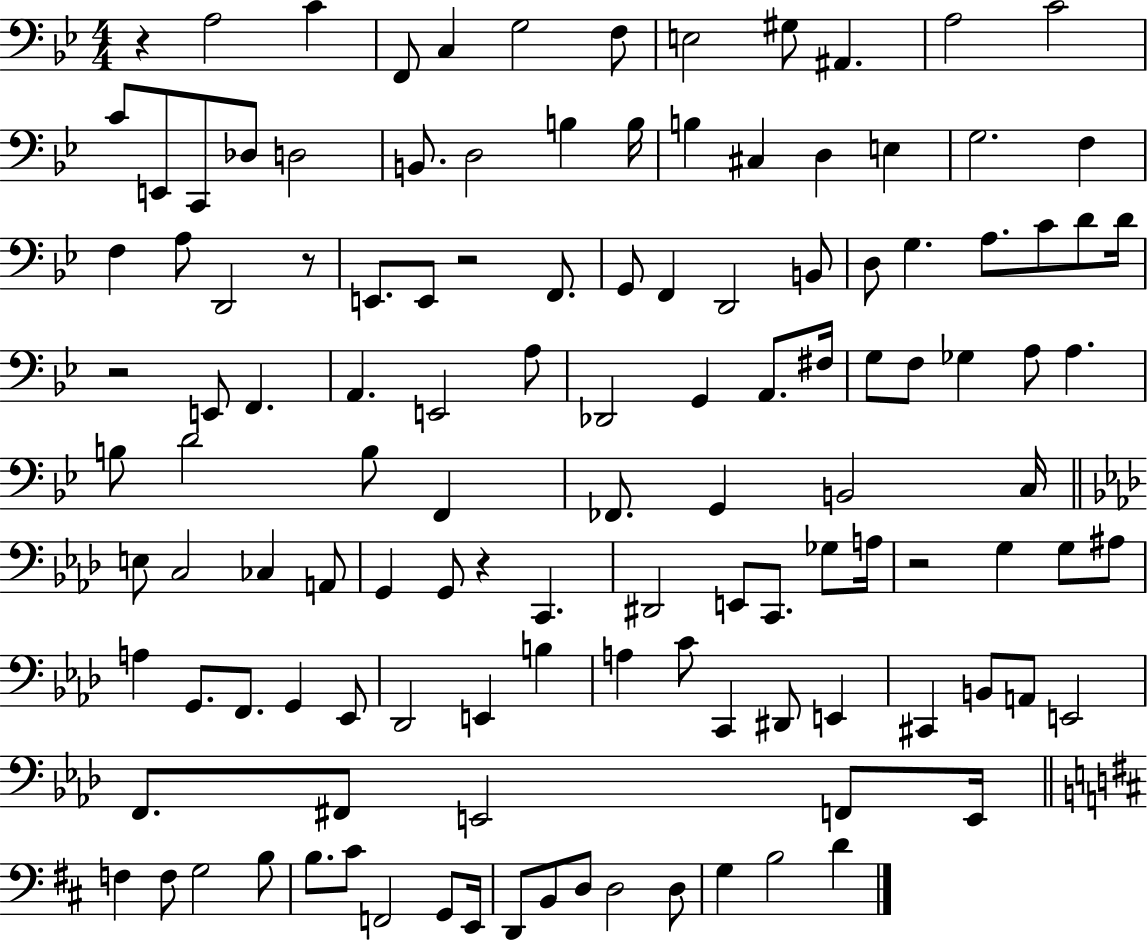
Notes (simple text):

R/q A3/h C4/q F2/e C3/q G3/h F3/e E3/h G#3/e A#2/q. A3/h C4/h C4/e E2/e C2/e Db3/e D3/h B2/e. D3/h B3/q B3/s B3/q C#3/q D3/q E3/q G3/h. F3/q F3/q A3/e D2/h R/e E2/e. E2/e R/h F2/e. G2/e F2/q D2/h B2/e D3/e G3/q. A3/e. C4/e D4/e D4/s R/h E2/e F2/q. A2/q. E2/h A3/e Db2/h G2/q A2/e. F#3/s G3/e F3/e Gb3/q A3/e A3/q. B3/e D4/h B3/e F2/q Fb2/e. G2/q B2/h C3/s E3/e C3/h Cb3/q A2/e G2/q G2/e R/q C2/q. D#2/h E2/e C2/e. Gb3/e A3/s R/h G3/q G3/e A#3/e A3/q G2/e. F2/e. G2/q Eb2/e Db2/h E2/q B3/q A3/q C4/e C2/q D#2/e E2/q C#2/q B2/e A2/e E2/h F2/e. F#2/e E2/h F2/e E2/s F3/q F3/e G3/h B3/e B3/e. C#4/e F2/h G2/e E2/s D2/e B2/e D3/e D3/h D3/e G3/q B3/h D4/q